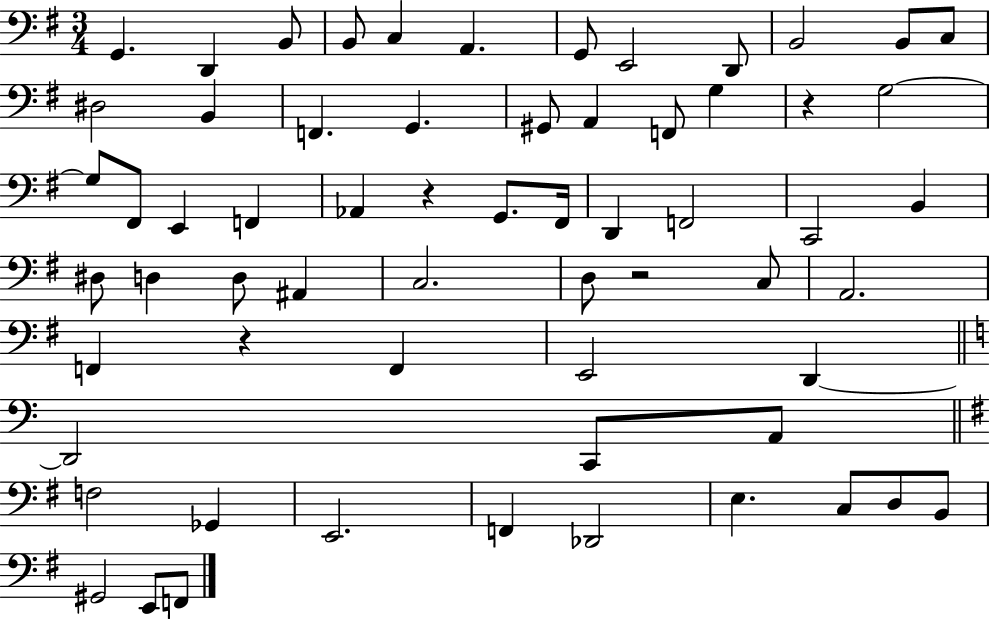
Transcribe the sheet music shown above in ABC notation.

X:1
T:
M:3/4
L:1/8
K:G clef=bass
G,,3 D,,2 B,, | B,, C,2 A,,3 | G,, E,,4 D,, | B,,4 B,, C, |
^D,4 B,,2 | =F,,3 G,,3 | ^G,, A,,2 =F,, =G,2 | z2 G,4- |
G, F,, E,,2 =F,,2 | _A,,2 z2 G,,3/2 F,,/2 | D,,2 =F,,4 | C,,4 B,,2 |
^D, =D,2 =D, ^A,,2 | C,6 | D, z4 C, | A,,6 |
=F,,2 z2 =F,,2 | E,,4 D,,2- ||
K:C clef=bass
D,,4 C,, A,, ||
K:Em clef=bass
=F,4 _G,,2 | E,,6 | =F,,2 _D,,4 | E,3 C, D, B,, |
^G,,4 E,, =F,, |]